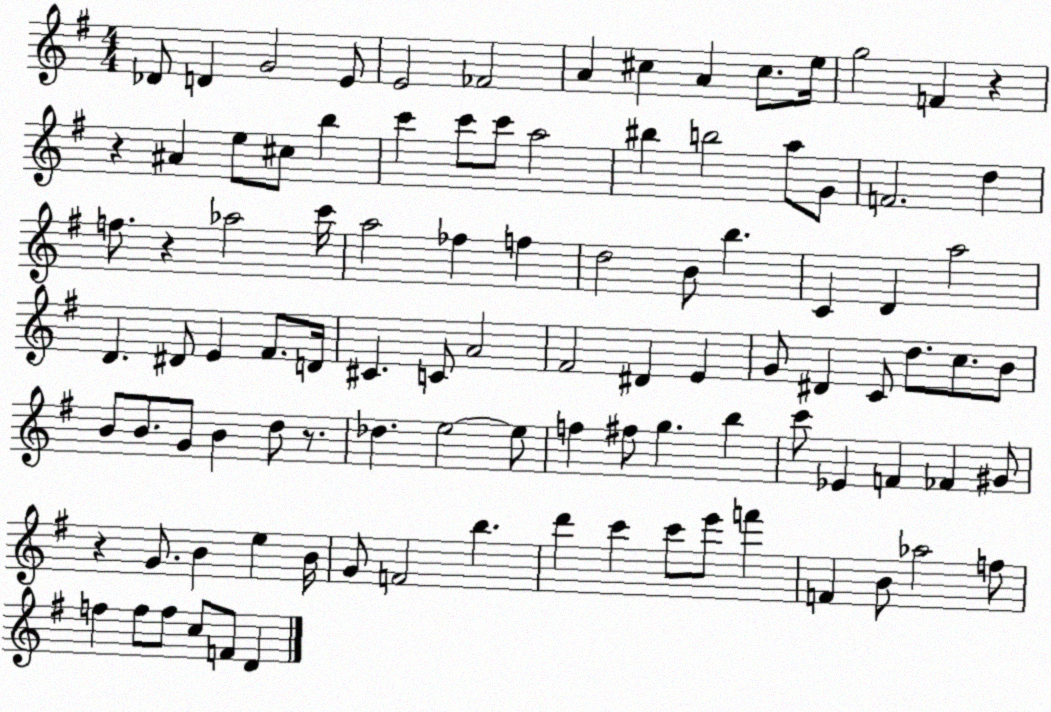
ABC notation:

X:1
T:
M:4/4
L:1/8
K:G
_D =D2 G4 E | E4 _F4 | A2 ^c2 A2 ^c3/2 e/2 | g4 =F2 z2 |
z2 ^A2 e ^c b2 | c'2 c' c' a4 | ^b2 =b4 a G | =F6 d2 |
=f3/2 z2 _a4 c'/2 | a4 _f2 =f2 | d4 B b3 | C2 D2 a4 |
D3 ^D E2 F3/2 =D/2 | ^C3 =C A4 | F4 ^D2 E2 | G ^D2 C =d3/2 c3/2 B |
B B3/2 G B2 d z3/2 | _d3 e4- e | =f2 ^f g3 b2 | c' _E2 =F2 _F2 ^G |
z2 G3/2 B2 e2 B/2 | G =F4 b3 | d'2 c'2 c' e' =f'2 | =F2 B _a4 =f |
=f2 =f =f c =F D2 |]